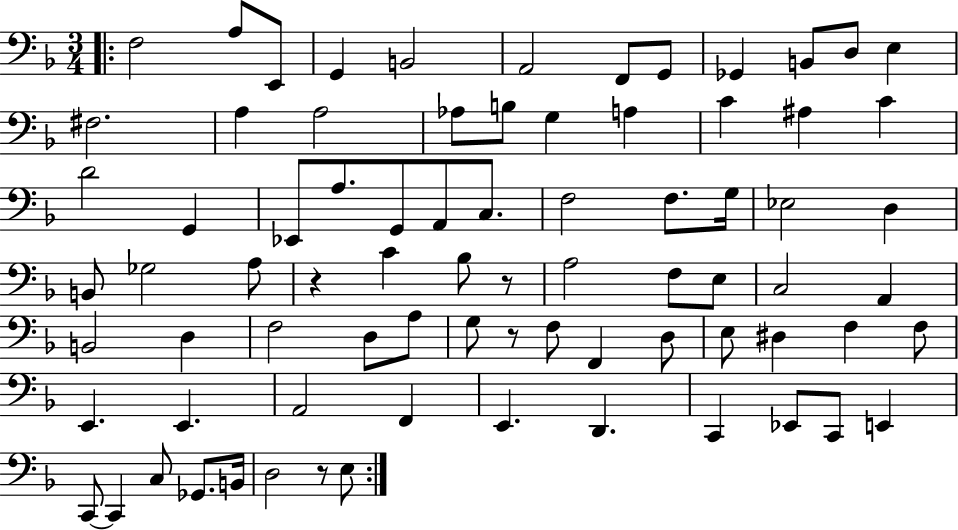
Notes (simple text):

F3/h A3/e E2/e G2/q B2/h A2/h F2/e G2/e Gb2/q B2/e D3/e E3/q F#3/h. A3/q A3/h Ab3/e B3/e G3/q A3/q C4/q A#3/q C4/q D4/h G2/q Eb2/e A3/e. G2/e A2/e C3/e. F3/h F3/e. G3/s Eb3/h D3/q B2/e Gb3/h A3/e R/q C4/q Bb3/e R/e A3/h F3/e E3/e C3/h A2/q B2/h D3/q F3/h D3/e A3/e G3/e R/e F3/e F2/q D3/e E3/e D#3/q F3/q F3/e E2/q. E2/q. A2/h F2/q E2/q. D2/q. C2/q Eb2/e C2/e E2/q C2/e C2/q C3/e Gb2/e. B2/s D3/h R/e E3/e